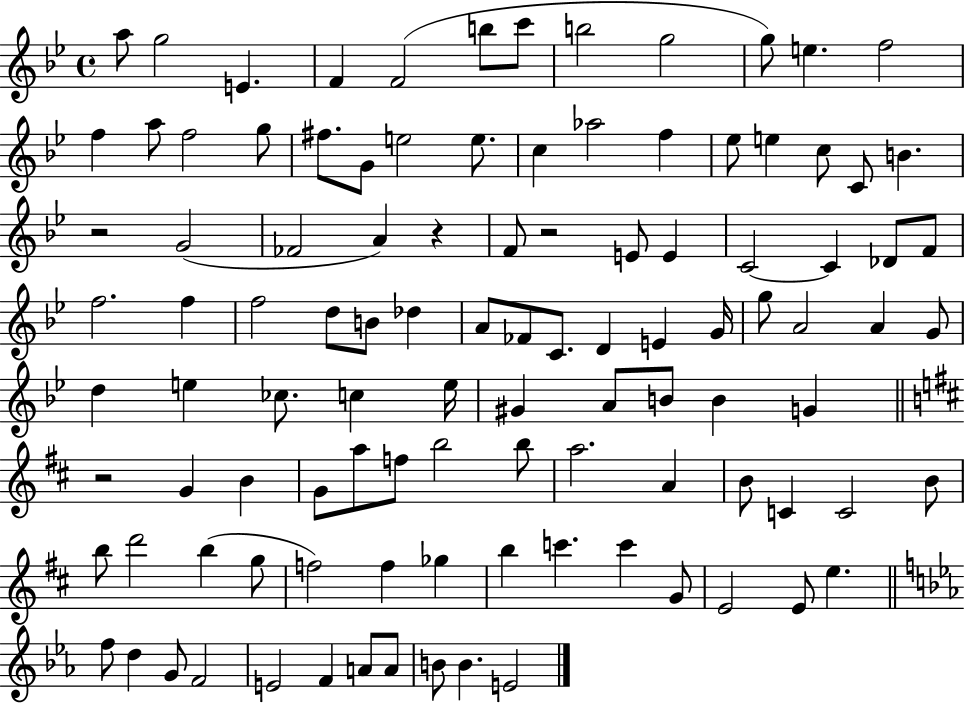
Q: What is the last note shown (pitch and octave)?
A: E4